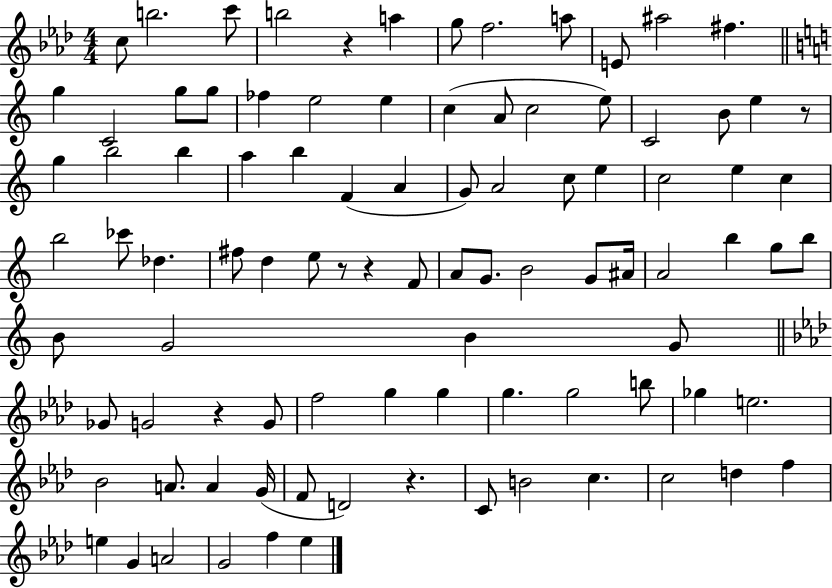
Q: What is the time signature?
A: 4/4